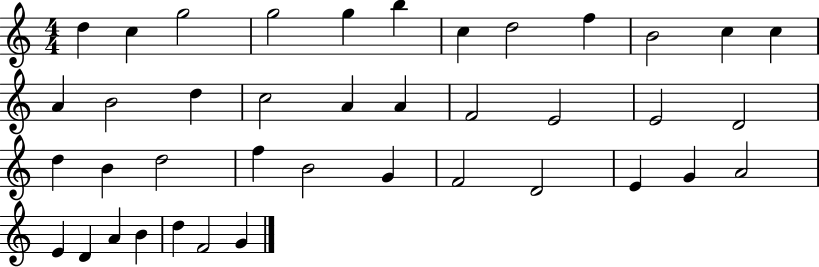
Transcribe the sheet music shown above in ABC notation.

X:1
T:
M:4/4
L:1/8
K:C
d2 c2 g4 | g4 g2 b2 | c2 d4 f2 | B4 c2 c2 |
A2 B4 d2 | c4 A2 A2 | F4 E4 | E4 D4 |
d2 B2 d4 | f2 B4 G2 | F4 D4 | E2 G2 A4 |
E2 D2 A2 B2 | d2 F4 G2 |]